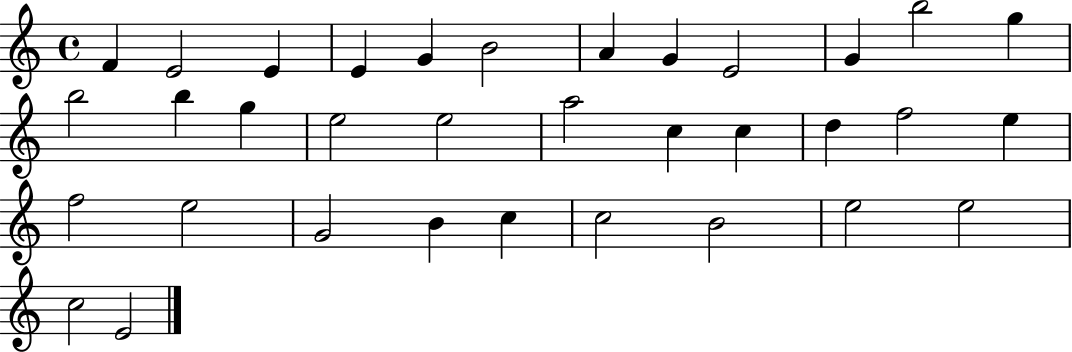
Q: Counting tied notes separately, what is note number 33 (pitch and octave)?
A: C5